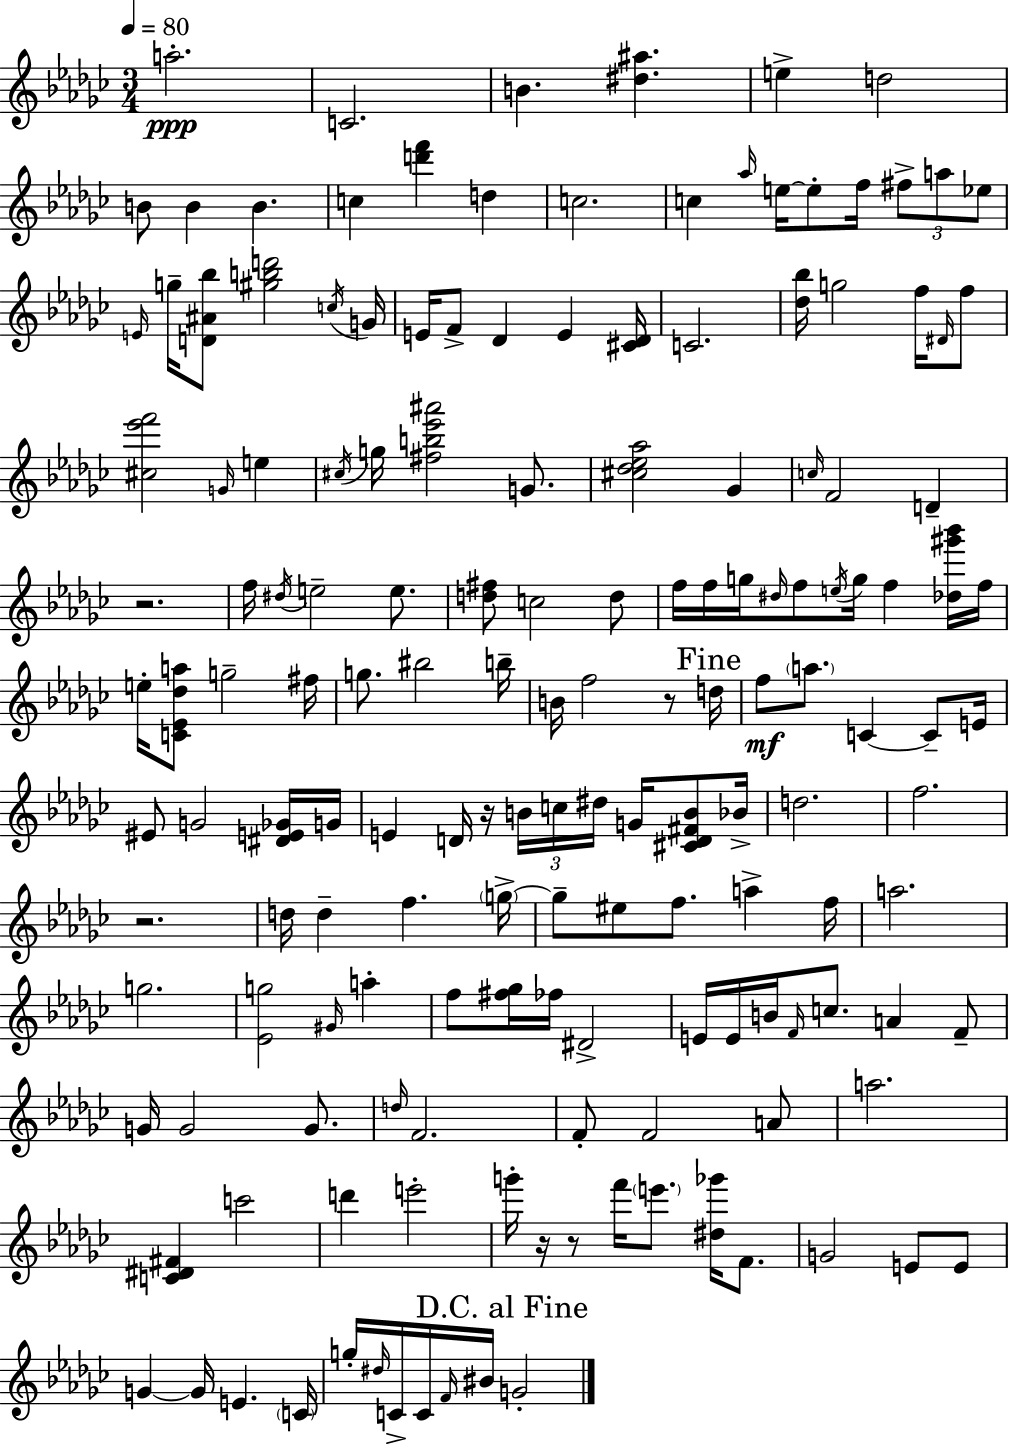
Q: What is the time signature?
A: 3/4